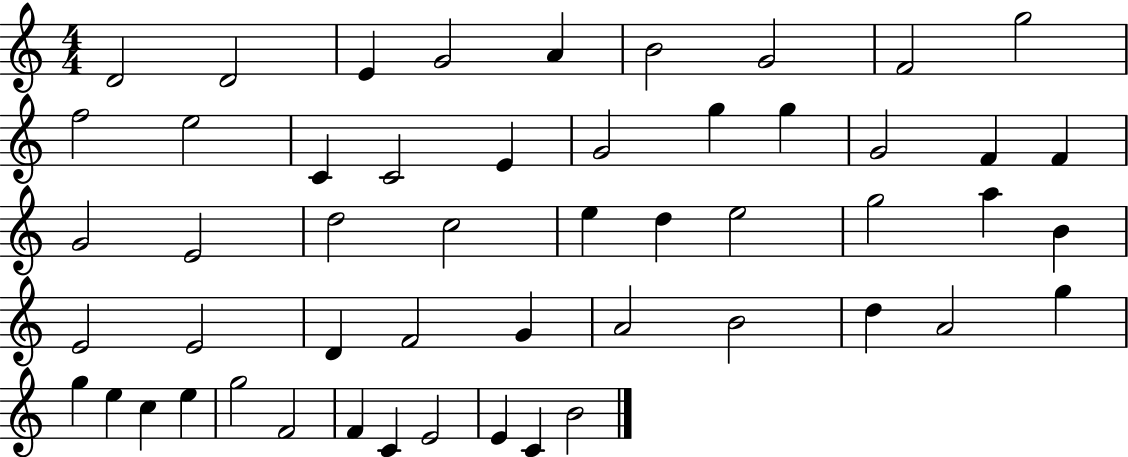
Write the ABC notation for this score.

X:1
T:
M:4/4
L:1/8
K:C
D4 D4 | E2 G4 A2 | B4 G4 | F4 g4 |
f4 e4 | C2 C4 E2 | G4 g2 g2 | G4 F2 F2 |
G4 E4 | d4 c4 | e2 d2 e4 | g4 a2 B2 |
E4 E4 | D2 F4 G2 | A4 B4 | d2 A4 g2 |
g2 e2 c2 e2 | g4 F4 | F2 C2 E4 | E2 C2 B4 |]